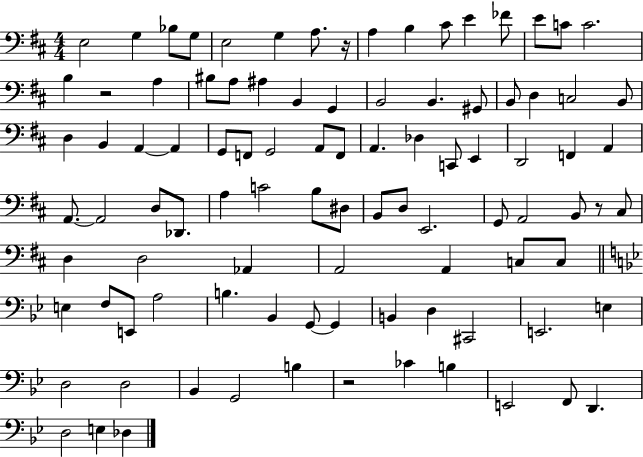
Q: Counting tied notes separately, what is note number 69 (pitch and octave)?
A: F3